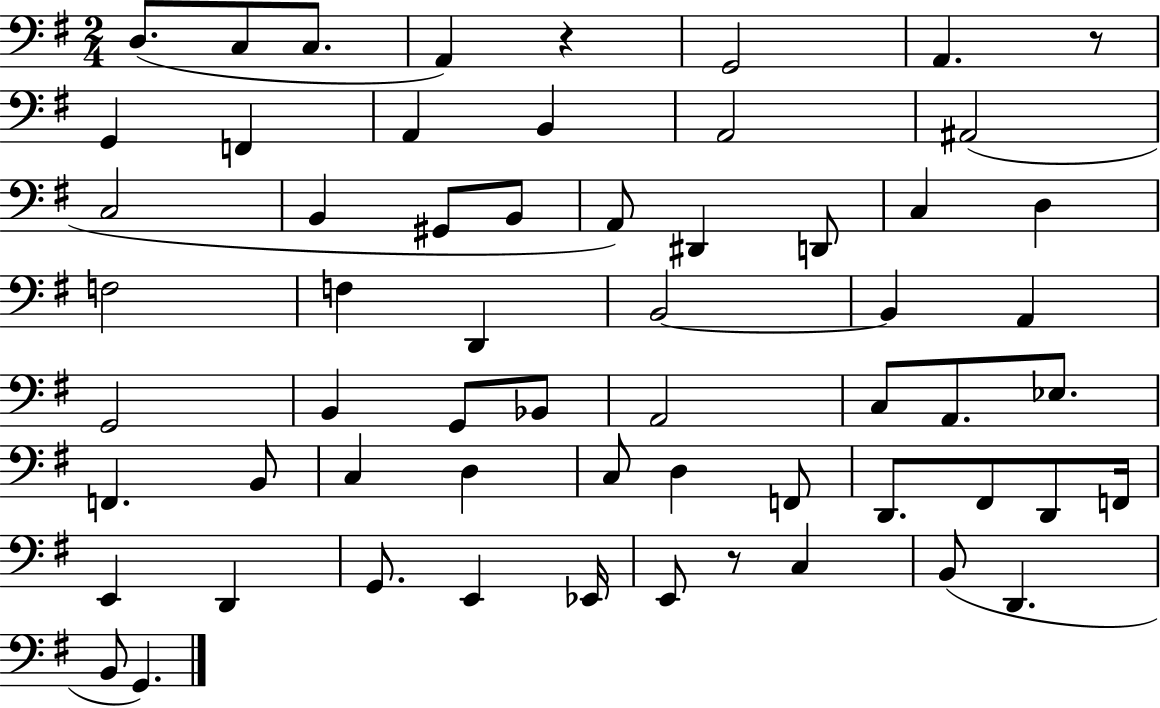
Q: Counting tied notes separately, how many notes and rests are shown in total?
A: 60